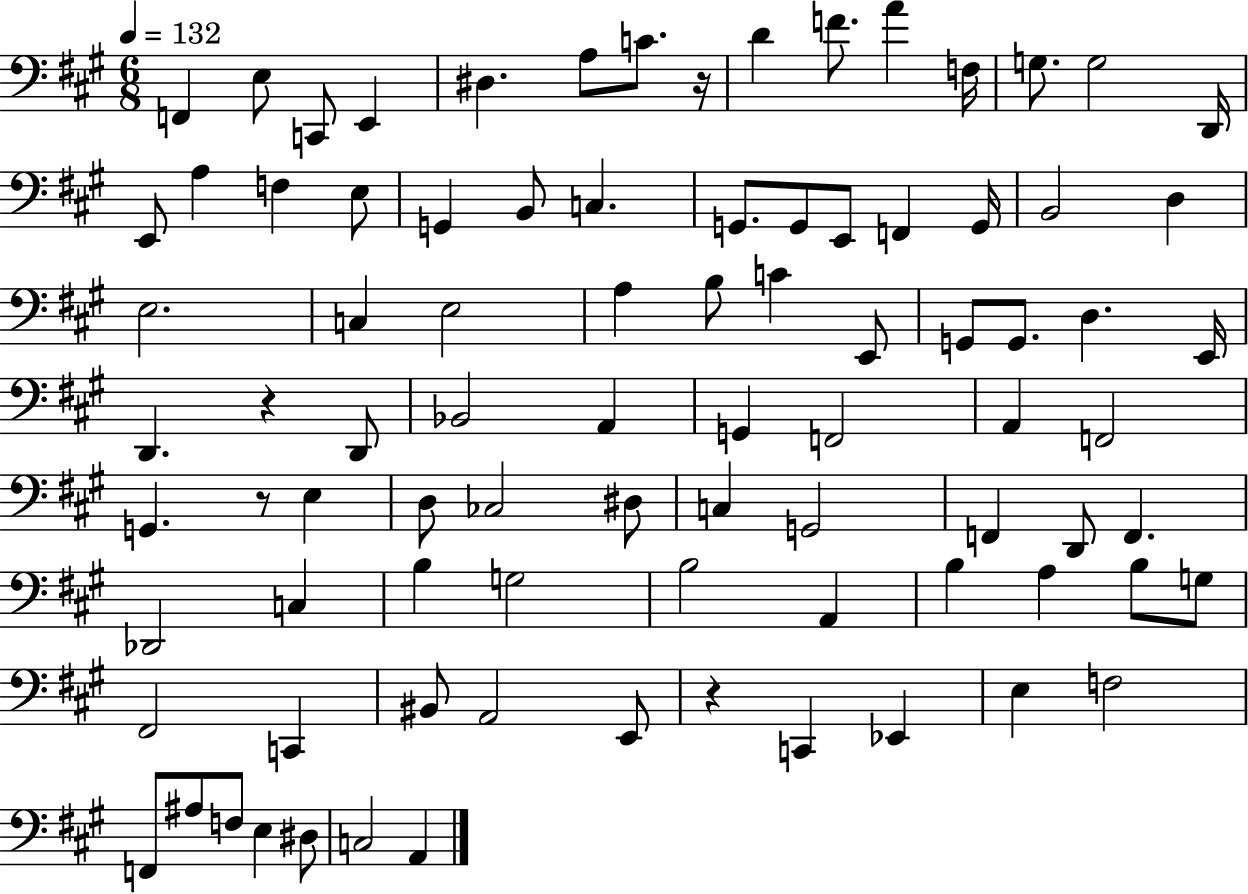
{
  \clef bass
  \numericTimeSignature
  \time 6/8
  \key a \major
  \tempo 4 = 132
  f,4 e8 c,8 e,4 | dis4. a8 c'8. r16 | d'4 f'8. a'4 f16 | g8. g2 d,16 | \break e,8 a4 f4 e8 | g,4 b,8 c4. | g,8. g,8 e,8 f,4 g,16 | b,2 d4 | \break e2. | c4 e2 | a4 b8 c'4 e,8 | g,8 g,8. d4. e,16 | \break d,4. r4 d,8 | bes,2 a,4 | g,4 f,2 | a,4 f,2 | \break g,4. r8 e4 | d8 ces2 dis8 | c4 g,2 | f,4 d,8 f,4. | \break des,2 c4 | b4 g2 | b2 a,4 | b4 a4 b8 g8 | \break fis,2 c,4 | bis,8 a,2 e,8 | r4 c,4 ees,4 | e4 f2 | \break f,8 ais8 f8 e4 dis8 | c2 a,4 | \bar "|."
}